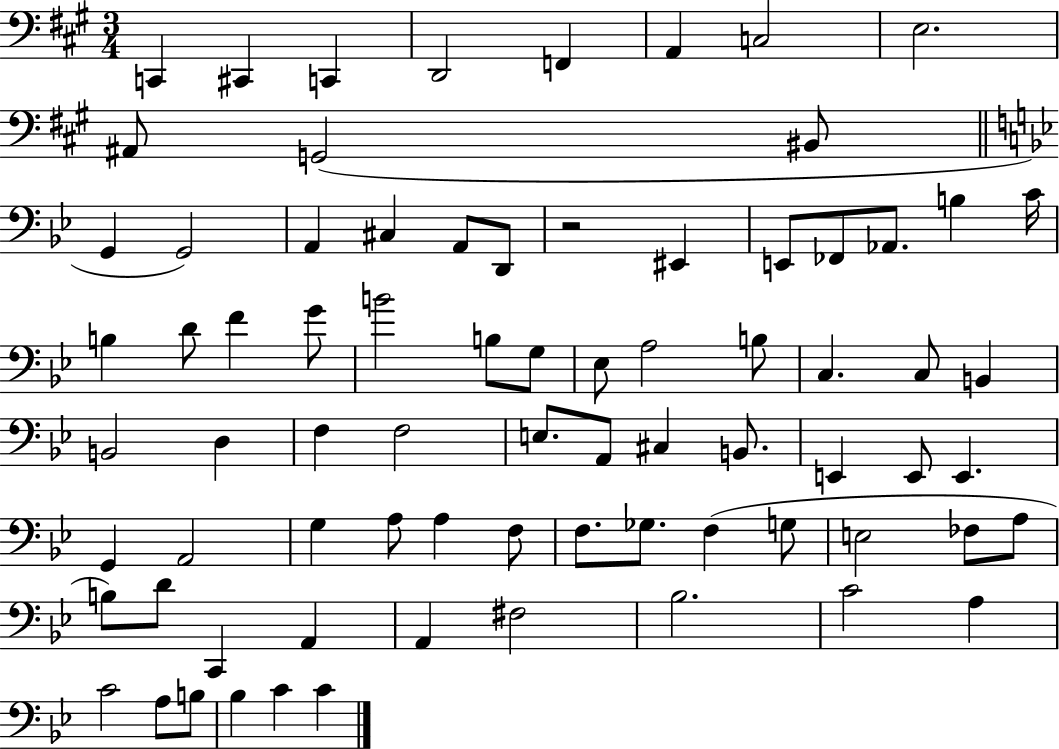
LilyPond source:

{
  \clef bass
  \numericTimeSignature
  \time 3/4
  \key a \major
  c,4 cis,4 c,4 | d,2 f,4 | a,4 c2 | e2. | \break ais,8 g,2( bis,8 | \bar "||" \break \key bes \major g,4 g,2) | a,4 cis4 a,8 d,8 | r2 eis,4 | e,8 fes,8 aes,8. b4 c'16 | \break b4 d'8 f'4 g'8 | b'2 b8 g8 | ees8 a2 b8 | c4. c8 b,4 | \break b,2 d4 | f4 f2 | e8. a,8 cis4 b,8. | e,4 e,8 e,4. | \break g,4 a,2 | g4 a8 a4 f8 | f8. ges8. f4( g8 | e2 fes8 a8 | \break b8) d'8 c,4 a,4 | a,4 fis2 | bes2. | c'2 a4 | \break c'2 a8 b8 | bes4 c'4 c'4 | \bar "|."
}